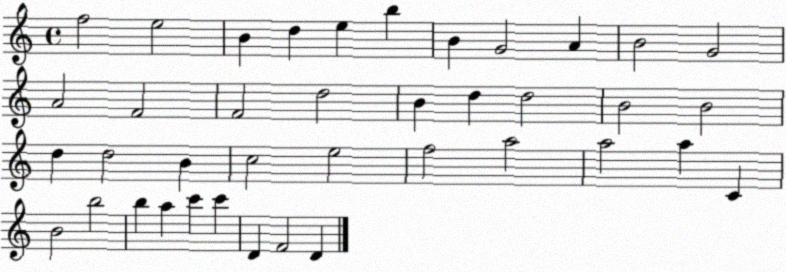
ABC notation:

X:1
T:
M:C
L:1/8
K:C
f4 e4 | B2 d2 e2 b2 | B2 G4 A2 | B4 G4 |
A4 F4 | F4 d4 | B2 d2 d4 | B4 B4 |
d2 d4 B2 | c4 e4 | f4 a4 | a4 a2 C2 |
B4 b4 | b2 a2 c'2 c'2 | D2 F4 D2 |]